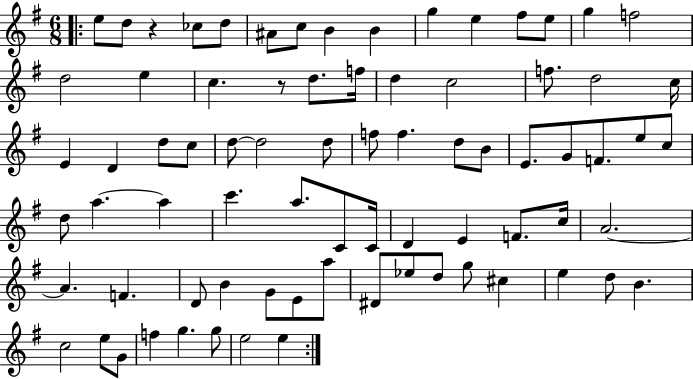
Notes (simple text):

E5/e D5/e R/q Cb5/e D5/e A#4/e C5/e B4/q B4/q G5/q E5/q F#5/e E5/e G5/q F5/h D5/h E5/q C5/q. R/e D5/e. F5/s D5/q C5/h F5/e. D5/h C5/s E4/q D4/q D5/e C5/e D5/e D5/h D5/e F5/e F5/q. D5/e B4/e E4/e. G4/e F4/e. E5/e C5/e D5/e A5/q. A5/q C6/q. A5/e. C4/e C4/s D4/q E4/q F4/e. C5/s A4/h. A4/q. F4/q. D4/e B4/q G4/e E4/e A5/e D#4/e Eb5/e D5/e G5/e C#5/q E5/q D5/e B4/q. C5/h E5/e G4/e F5/q G5/q. G5/e E5/h E5/q